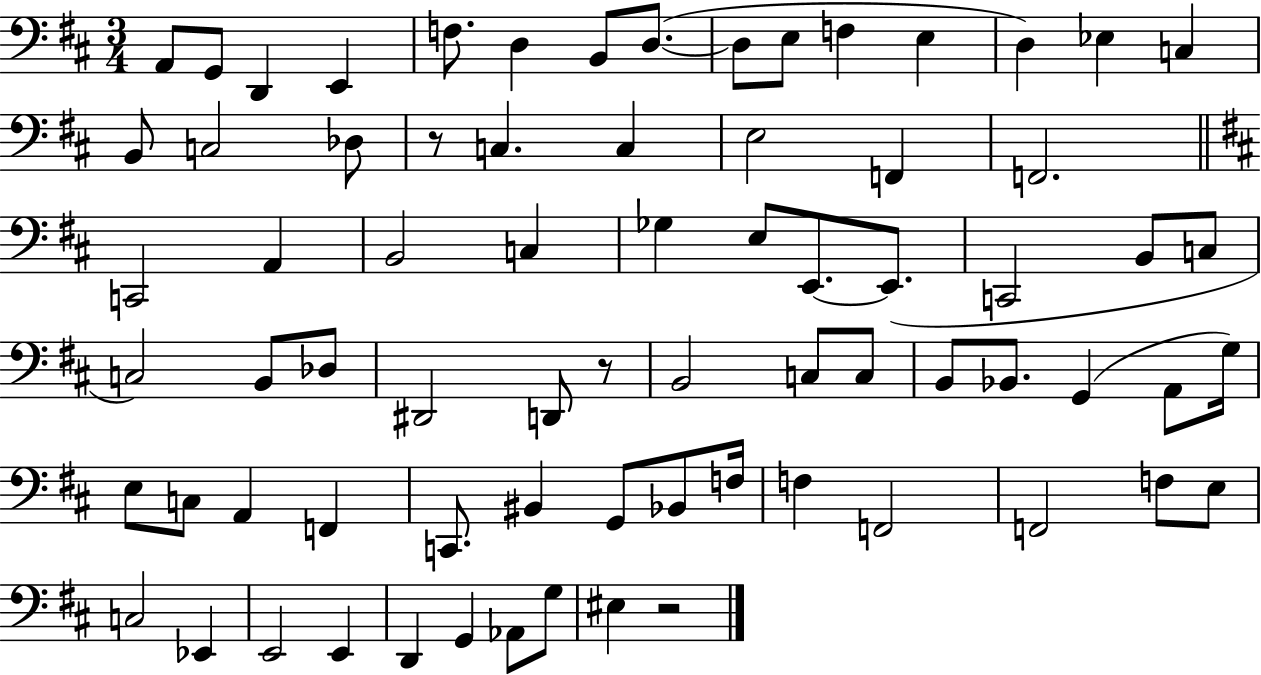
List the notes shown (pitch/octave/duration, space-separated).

A2/e G2/e D2/q E2/q F3/e. D3/q B2/e D3/e. D3/e E3/e F3/q E3/q D3/q Eb3/q C3/q B2/e C3/h Db3/e R/e C3/q. C3/q E3/h F2/q F2/h. C2/h A2/q B2/h C3/q Gb3/q E3/e E2/e. E2/e. C2/h B2/e C3/e C3/h B2/e Db3/e D#2/h D2/e R/e B2/h C3/e C3/e B2/e Bb2/e. G2/q A2/e G3/s E3/e C3/e A2/q F2/q C2/e. B#2/q G2/e Bb2/e F3/s F3/q F2/h F2/h F3/e E3/e C3/h Eb2/q E2/h E2/q D2/q G2/q Ab2/e G3/e E#3/q R/h